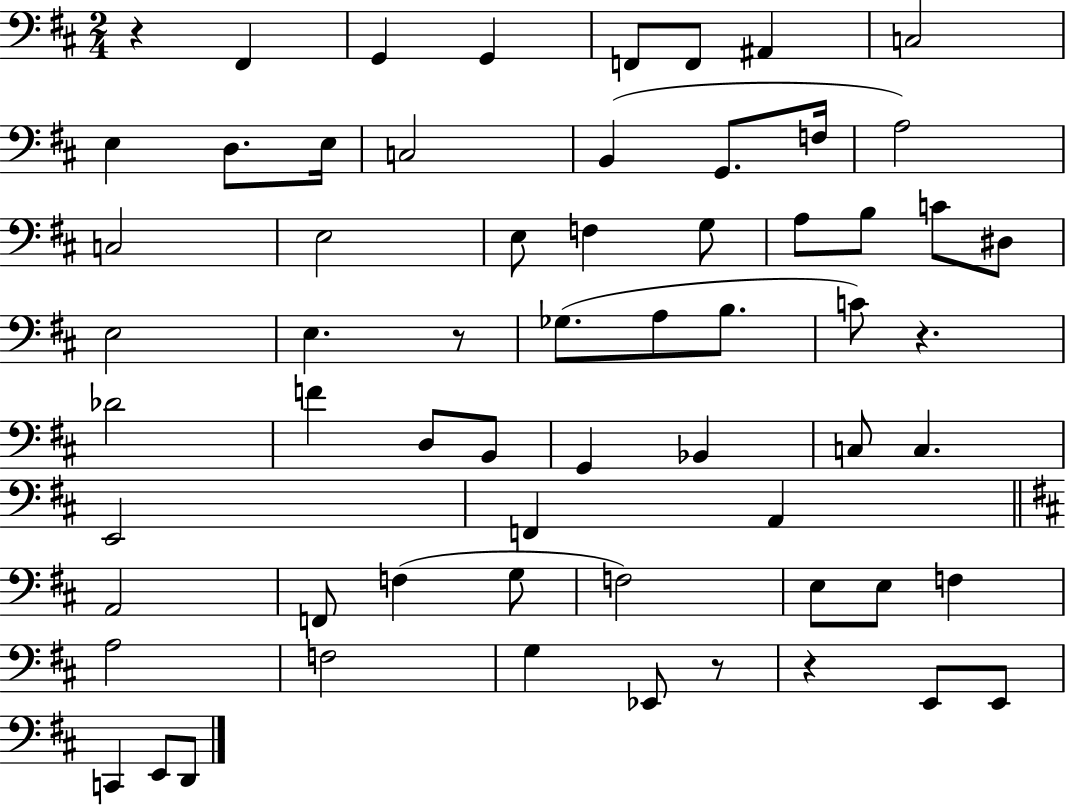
X:1
T:
M:2/4
L:1/8
K:D clef=bass
z2 F,,2 | G,,2 G,,2 | =F,, =F,, ^A,,2 | =C,4 |
E,2 D,3/2 E,/2 | =C,4 | (B,,2 G,,3/2 =F,/2 | A,4) |
=C,4 | E,4 | E, =F,2 G, | A, B, =C ^D, |
E,4 | E,3 z | (_G,3/2 A, B,3/2 | =C) z3 |
_D4 | =F2 D, B,, | G,,2 _B,,2 | =C, =C,3 |
E,,4 | =F,,2 A,,2 ||
K:Bm clef=bass
A,,4 | =F,, (=F,2 G, | =F,4) | E, E, =F,2 |
A,4 | =F,4 | G,2 _E,, z | z2 E,, E,, |
=C,,2 E,, D,, |]